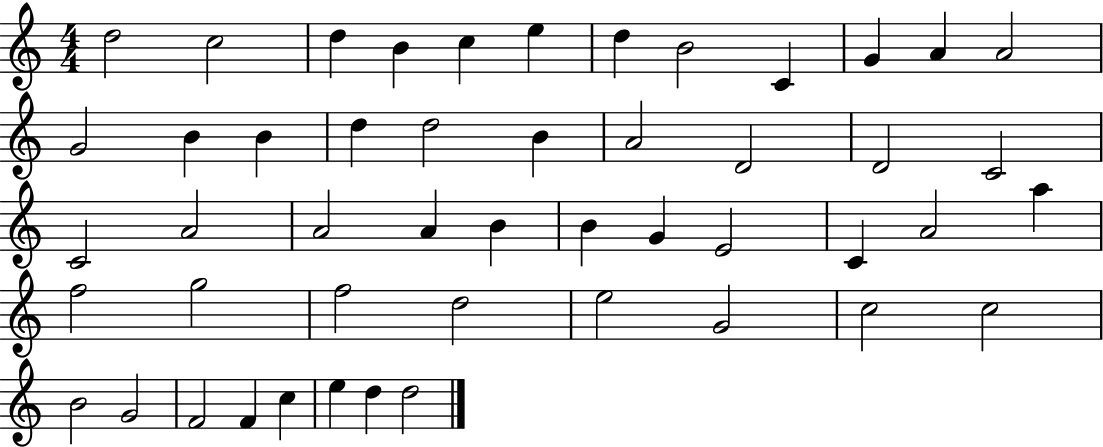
D5/h C5/h D5/q B4/q C5/q E5/q D5/q B4/h C4/q G4/q A4/q A4/h G4/h B4/q B4/q D5/q D5/h B4/q A4/h D4/h D4/h C4/h C4/h A4/h A4/h A4/q B4/q B4/q G4/q E4/h C4/q A4/h A5/q F5/h G5/h F5/h D5/h E5/h G4/h C5/h C5/h B4/h G4/h F4/h F4/q C5/q E5/q D5/q D5/h